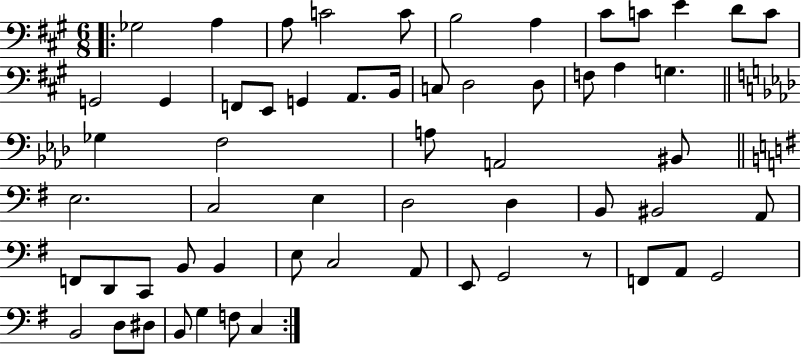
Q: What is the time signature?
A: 6/8